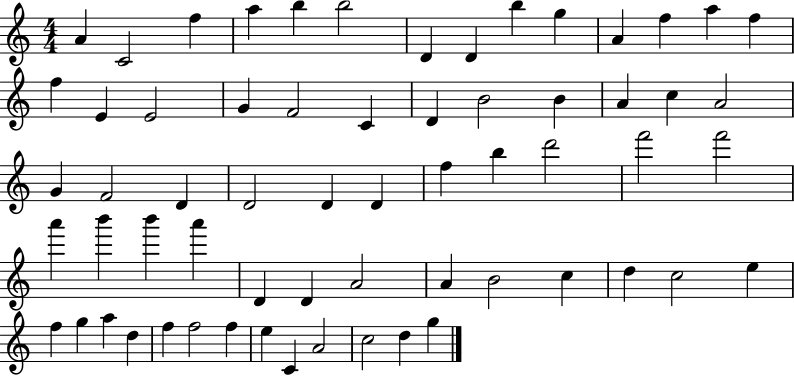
{
  \clef treble
  \numericTimeSignature
  \time 4/4
  \key c \major
  a'4 c'2 f''4 | a''4 b''4 b''2 | d'4 d'4 b''4 g''4 | a'4 f''4 a''4 f''4 | \break f''4 e'4 e'2 | g'4 f'2 c'4 | d'4 b'2 b'4 | a'4 c''4 a'2 | \break g'4 f'2 d'4 | d'2 d'4 d'4 | f''4 b''4 d'''2 | f'''2 f'''2 | \break a'''4 b'''4 b'''4 a'''4 | d'4 d'4 a'2 | a'4 b'2 c''4 | d''4 c''2 e''4 | \break f''4 g''4 a''4 d''4 | f''4 f''2 f''4 | e''4 c'4 a'2 | c''2 d''4 g''4 | \break \bar "|."
}